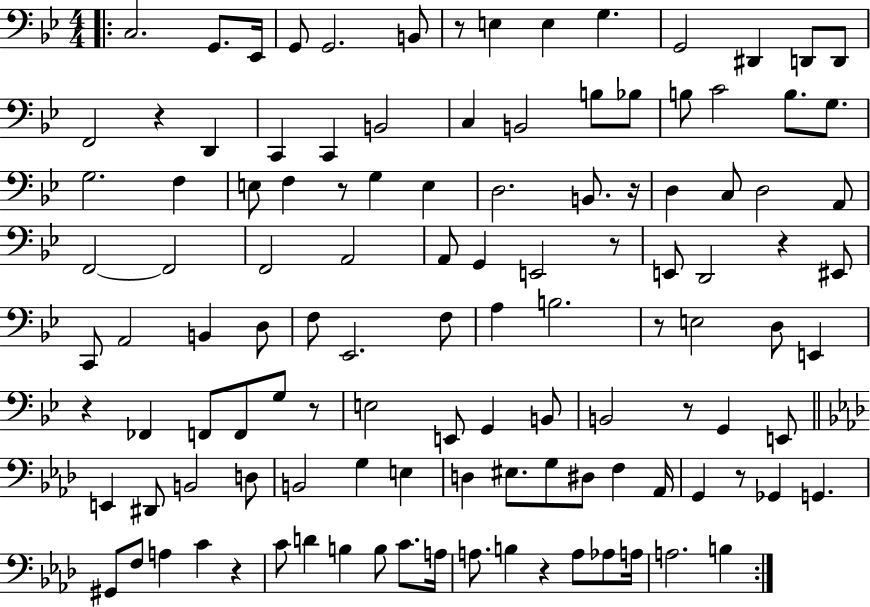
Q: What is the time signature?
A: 4/4